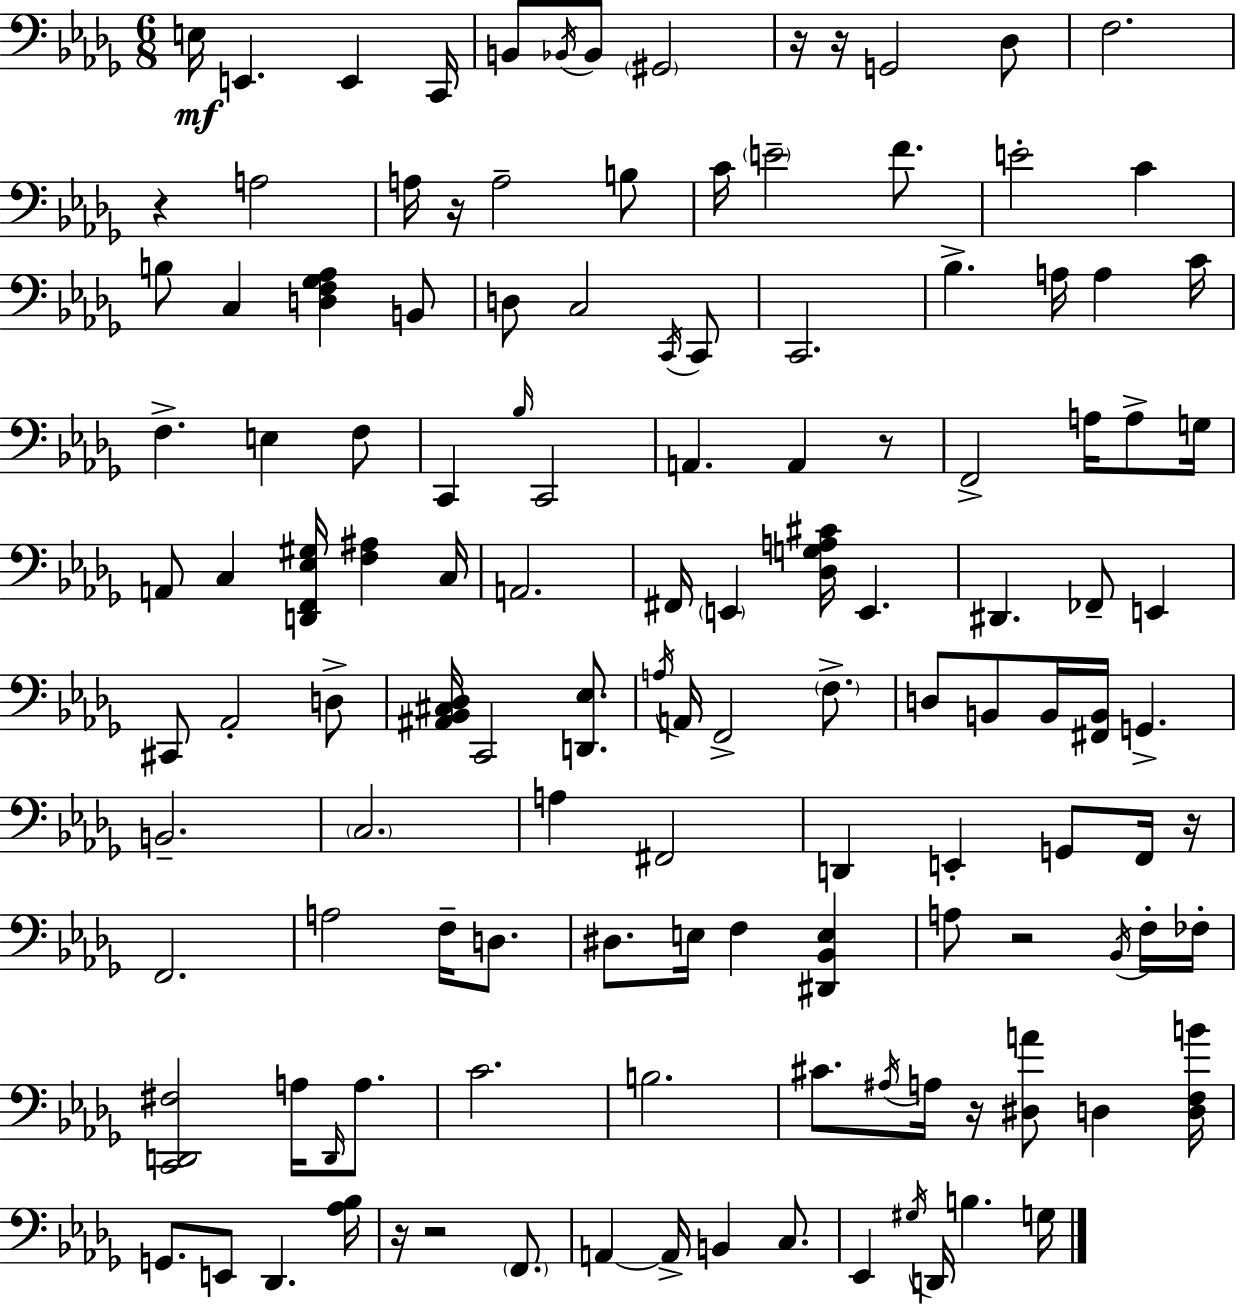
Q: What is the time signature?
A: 6/8